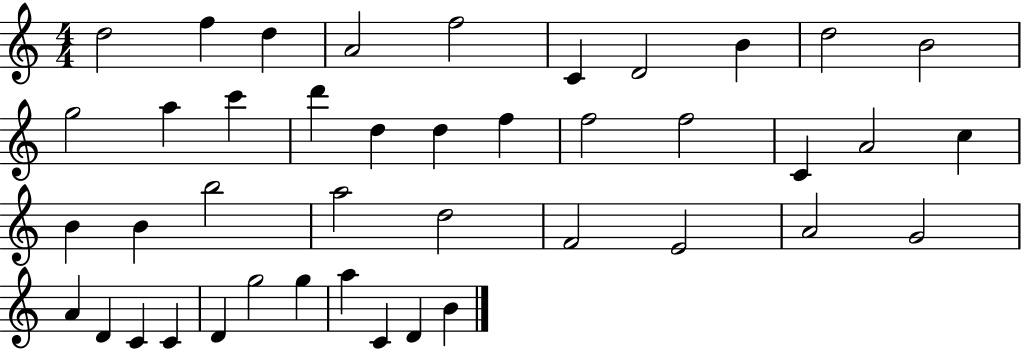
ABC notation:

X:1
T:
M:4/4
L:1/8
K:C
d4 f2 d2 | A4 f4 | C2 D4 B2 | d4 B4 |
g4 a2 c'2 | d'2 d2 d2 f2 | f4 f4 | C2 A4 c2 |
B2 B2 b4 | a4 d4 | F4 E4 | A4 G4 |
A2 D2 C2 C2 | D2 g4 g2 | a2 C2 D2 B2 |]